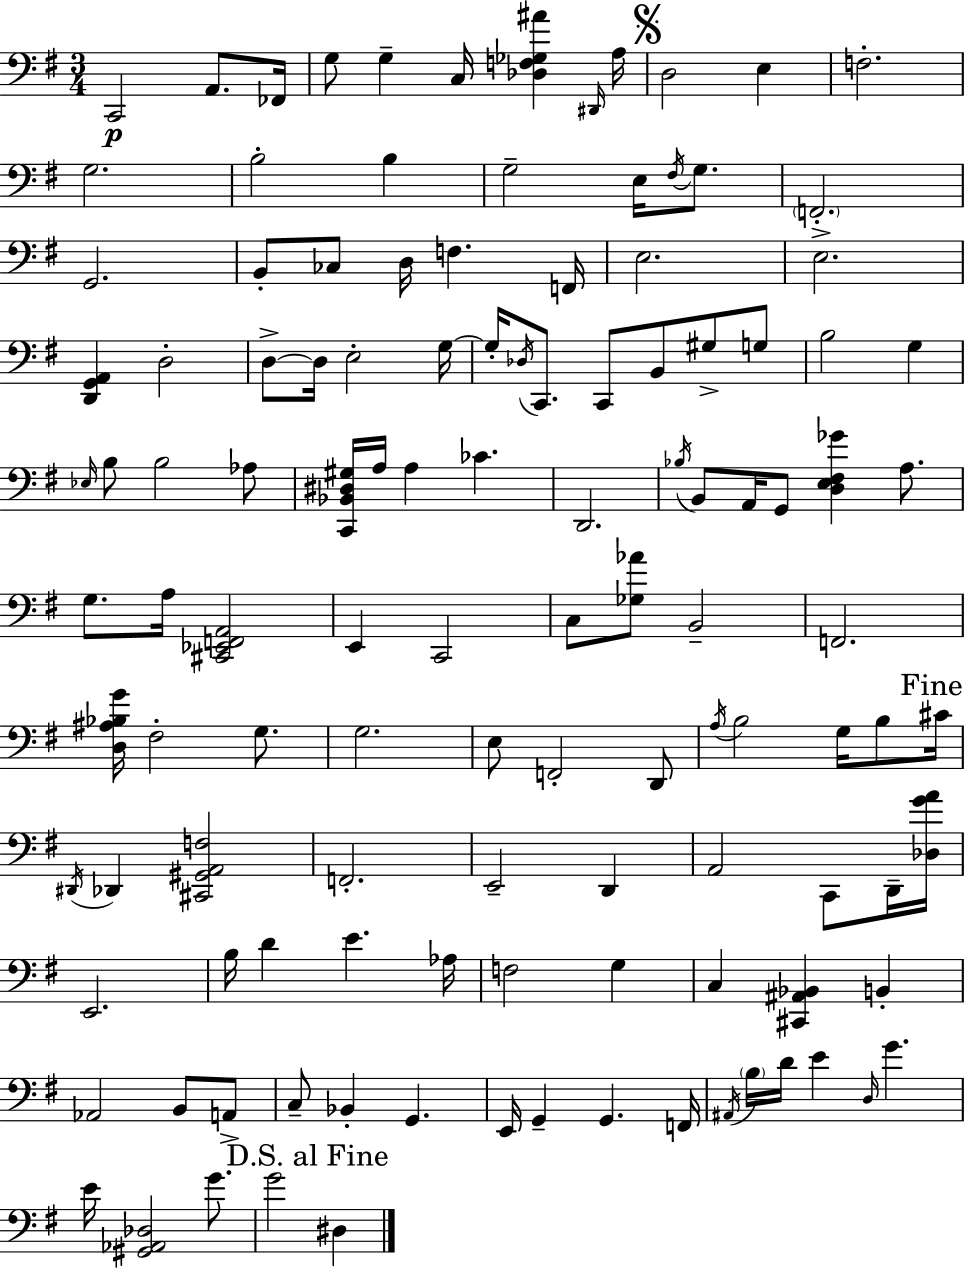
C2/h A2/e. Fb2/s G3/e G3/q C3/s [Db3,F3,Gb3,A#4]/q {D#2/s} A3/s D3/h E3/q F3/h. G3/h. B3/h B3/q G3/h E3/s {F#3/s} G3/e. F2/h. G2/h. B2/e Cb3/e D3/s F3/q. F2/s E3/h. E3/h. [D2,G2,A2]/q D3/h D3/e D3/s E3/h G3/s G3/s {Db3/s} C2/e. C2/e B2/e G#3/e G3/e B3/h G3/q {Eb3/s} B3/e B3/h Ab3/e [C2,Bb2,D#3,G#3]/s A3/s A3/q Cb4/q. D2/h. {Bb3/s} B2/e A2/s G2/e [D3,E3,F#3,Gb4]/q A3/e. G3/e. A3/s [C#2,Eb2,F2,A2]/h E2/q C2/h C3/e [Gb3,Ab4]/e B2/h F2/h. [D3,A#3,Bb3,G4]/s F#3/h G3/e. G3/h. E3/e F2/h D2/e {A3/s} B3/h G3/s B3/e C#4/s {D#2/s} Db2/q [C#2,G#2,A2,F3]/h F2/h. E2/h D2/q A2/h C2/e D2/s [Db3,G4,A4]/s E2/h. B3/s D4/q E4/q. Ab3/s F3/h G3/q C3/q [C#2,A#2,Bb2]/q B2/q Ab2/h B2/e A2/e C3/e Bb2/q G2/q. E2/s G2/q G2/q. F2/s {A#2/s} B3/s D4/s E4/q {D3/s} G4/q. E4/s [G#2,Ab2,Db3]/h G4/e. G4/h D#3/q